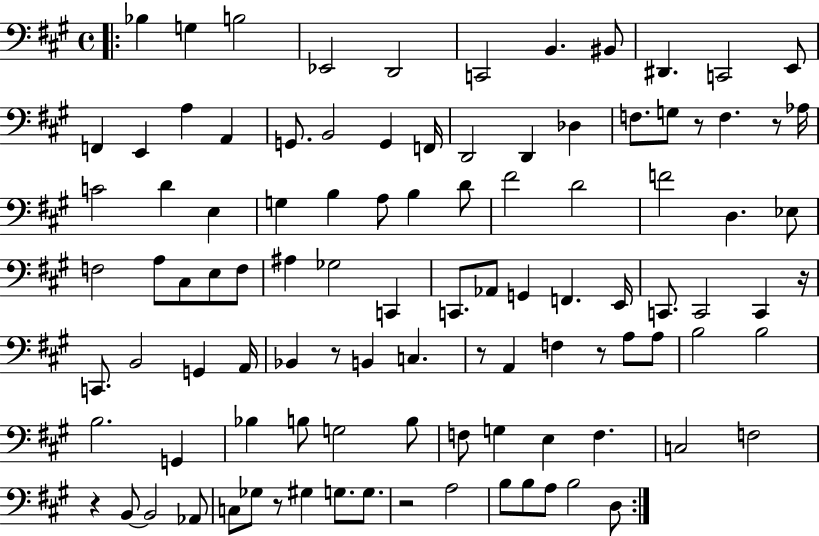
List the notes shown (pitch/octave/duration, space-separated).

Bb3/q G3/q B3/h Eb2/h D2/h C2/h B2/q. B#2/e D#2/q. C2/h E2/e F2/q E2/q A3/q A2/q G2/e. B2/h G2/q F2/s D2/h D2/q Db3/q F3/e. G3/e R/e F3/q. R/e Ab3/s C4/h D4/q E3/q G3/q B3/q A3/e B3/q D4/e F#4/h D4/h F4/h D3/q. Eb3/e F3/h A3/e C#3/e E3/e F3/e A#3/q Gb3/h C2/q C2/e. Ab2/e G2/q F2/q. E2/s C2/e. C2/h C2/q R/s C2/e. B2/h G2/q A2/s Bb2/q R/e B2/q C3/q. R/e A2/q F3/q R/e A3/e A3/e B3/h B3/h B3/h. G2/q Bb3/q B3/e G3/h B3/e F3/e G3/q E3/q F3/q. C3/h F3/h R/q B2/e B2/h Ab2/e C3/e Gb3/e R/e G#3/q G3/e. G3/e. R/h A3/h B3/e B3/e A3/e B3/h D3/e